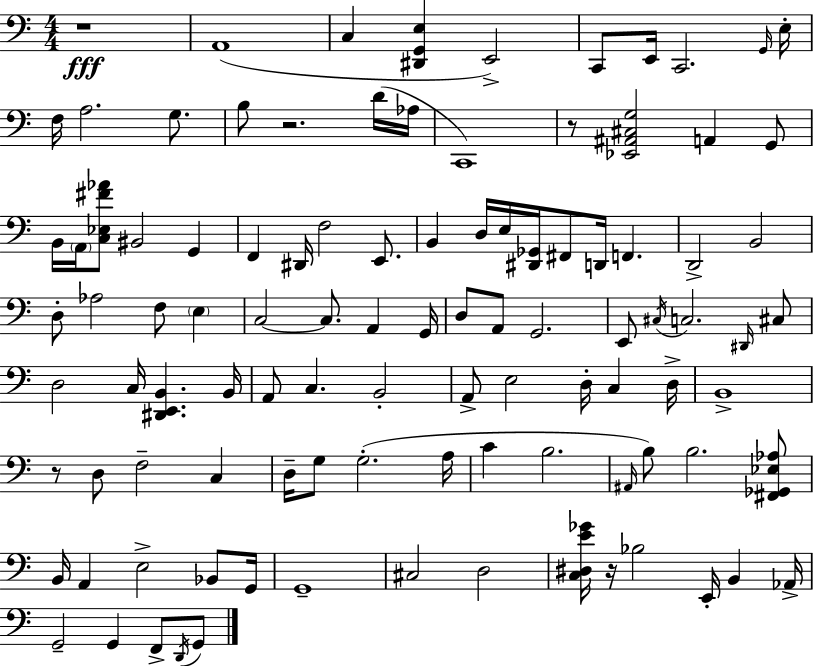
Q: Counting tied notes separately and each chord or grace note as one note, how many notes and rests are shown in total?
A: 102